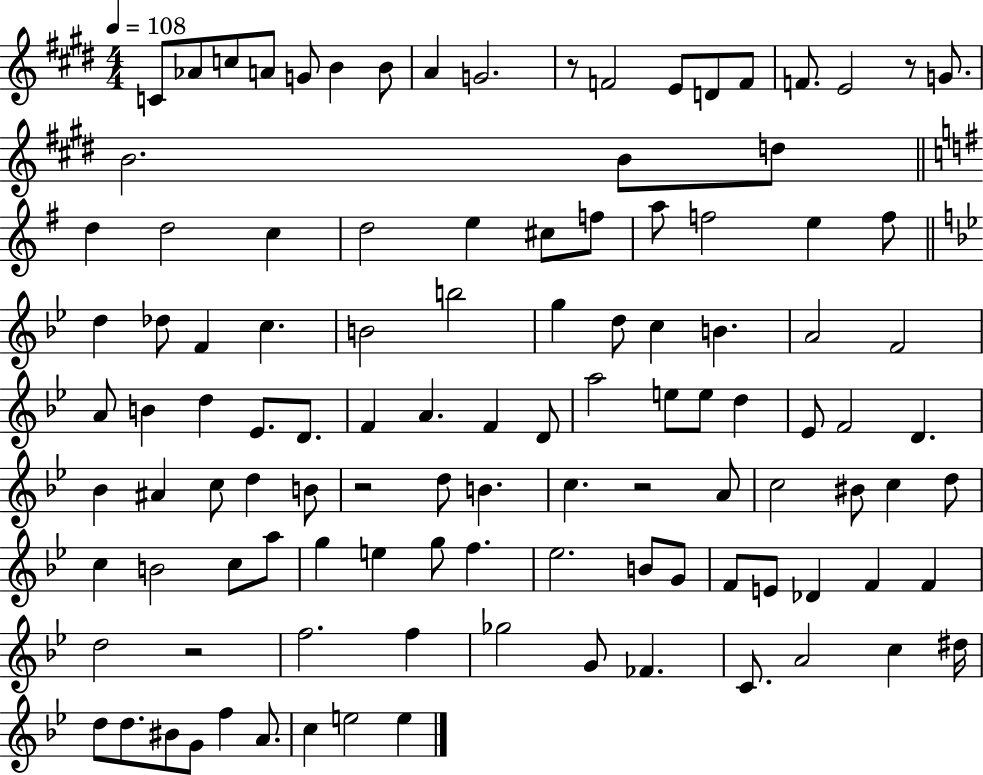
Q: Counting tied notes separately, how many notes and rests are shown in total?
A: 111